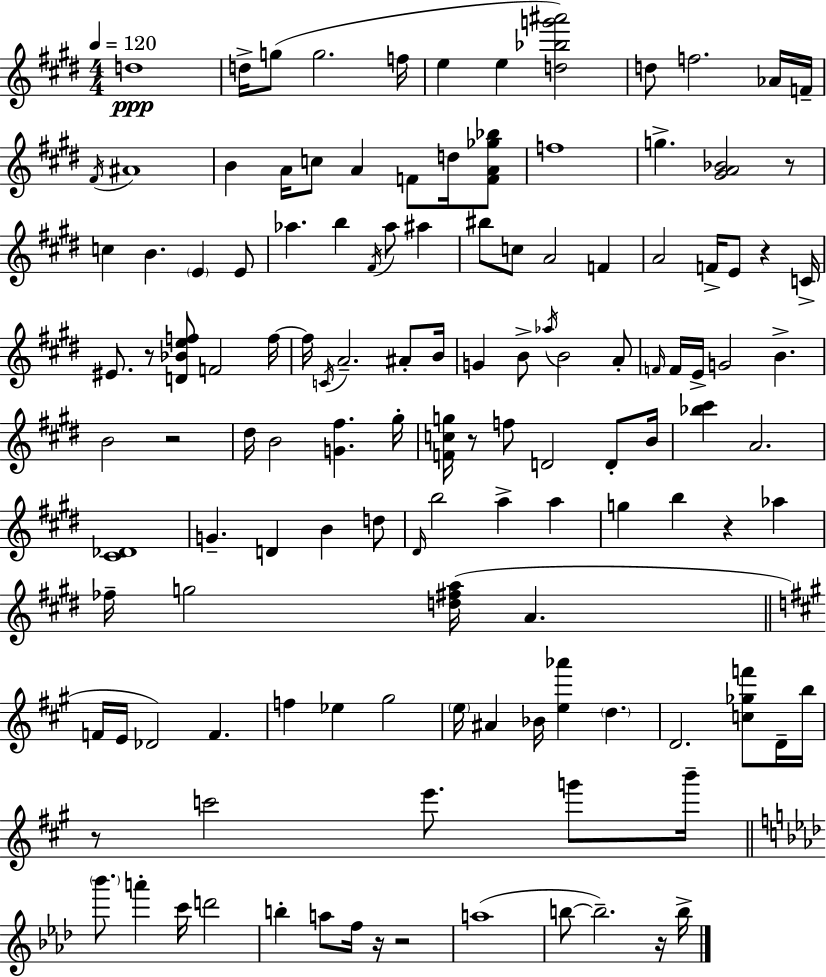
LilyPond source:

{
  \clef treble
  \numericTimeSignature
  \time 4/4
  \key e \major
  \tempo 4 = 120
  d''1\ppp | d''16-> g''8( g''2. f''16 | e''4 e''4 <d'' bes'' g''' ais'''>2) | d''8 f''2. aes'16 f'16-- | \break \acciaccatura { fis'16 } ais'1 | b'4 a'16 c''8 a'4 f'8 d''16 <f' a' ges'' bes''>8 | f''1 | g''4.-> <gis' a' bes'>2 r8 | \break c''4 b'4. \parenthesize e'4 e'8 | aes''4. b''4 \acciaccatura { fis'16 } aes''8 ais''4 | bis''8 c''8 a'2 f'4 | a'2 f'16-> e'8 r4 c'16-> | \break eis'8. r8 <d' bes' e'' f''>8 f'2 f''16~ | f''16 \acciaccatura { c'16 } a'2.-- ais'8-. b'16 | g'4 b'8-> \acciaccatura { aes''16 } b'2 a'8-. | \grace { f'16 } f'16 e'16-> g'2 b'4.-> | \break b'2 r2 | dis''16 b'2 <g' fis''>4. gis''16-. | <f' c'' g''>16 r8 f''8 d'2 d'8-. b'16 | <bes'' cis'''>4 a'2. | \break <cis' des'>1 | g'4.-- d'4 b'4 d''8 | \grace { dis'16 } b''2 a''4-> a''4 | g''4 b''4 r4 aes''4 | \break fes''16-- g''2 <d'' fis'' a''>16( a'4. | \bar "||" \break \key a \major f'16 e'16 des'2) f'4. | f''4 ees''4 gis''2 | \parenthesize e''16 ais'4 bes'16 <e'' aes'''>4 \parenthesize d''4. | d'2. <c'' ges'' f'''>8 d'16-- b''16 | \break r8 c'''2 e'''8. g'''8 b'''16-- | \bar "||" \break \key aes \major \parenthesize bes'''8. a'''4-. c'''16 d'''2 | b''4-. a''8 f''16 r16 r2 | a''1( | b''8~ b''2.--) r16 b''16-> | \break \bar "|."
}